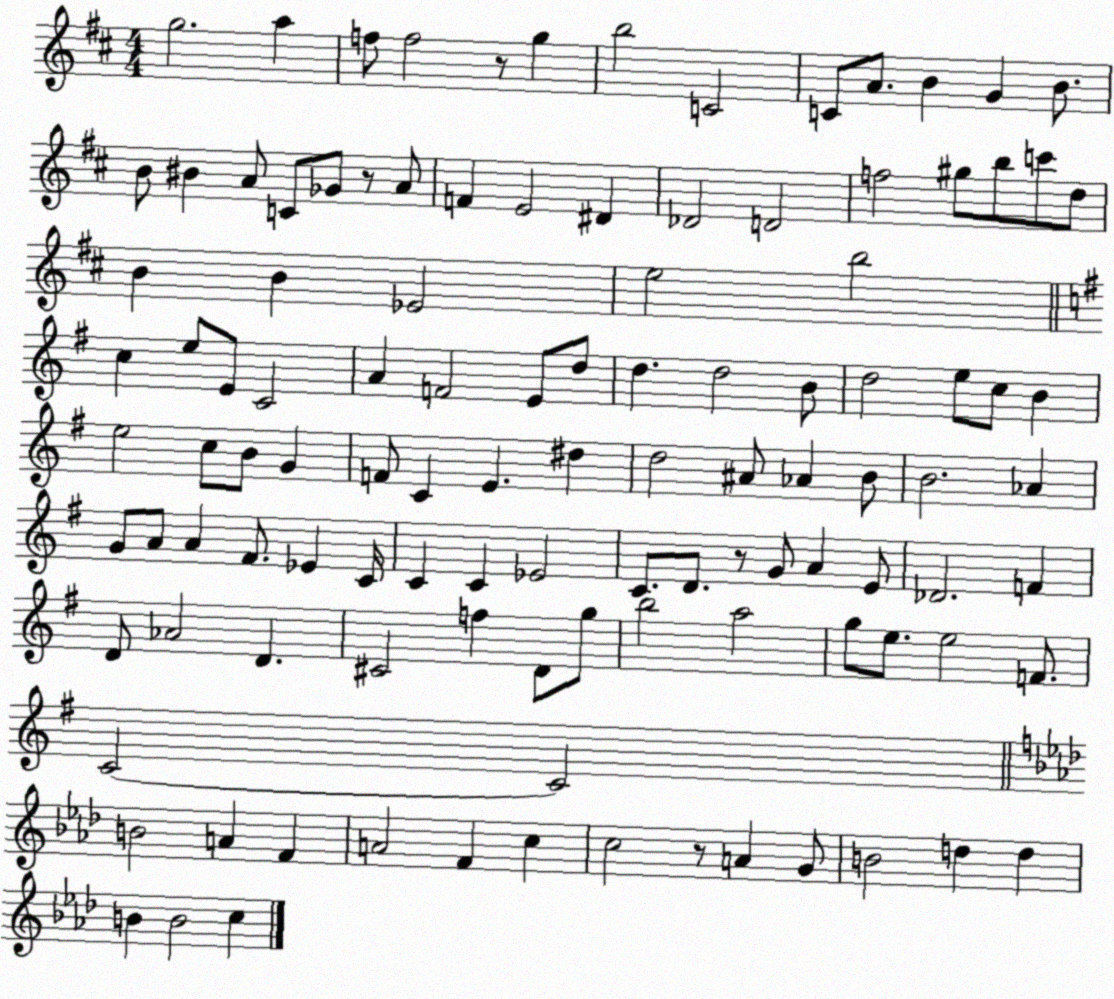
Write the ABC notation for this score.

X:1
T:
M:4/4
L:1/8
K:D
g6 a2 | =f =f4 z g2 | b4 =C4 | =C A3/2 B2 G2 B3/2 |
B ^B2 A =C _G z A | =F2 E4 ^D2 | _D4 =D4 | =f4 ^g b =c' d |
B2 B2 _E4 | e4 b4 ||
K:Em
c2 e E C4 | A2 =F4 E d | d3 d4 B | d4 e c B2 |
e4 c B G2 | =F C2 E3 ^d2 | d4 ^A _A2 B | B6 _A2 |
G A A2 F3/2 _E2 C/2 | C2 C2 _E4 | C3/2 D3/2 z G A2 E | _D6 =F2 |
D _A4 D3 | ^C4 =f2 D g | b4 a4 | g e3/2 e4 =F3/2 |
C4- C4 ||
K:Ab
=B4 =A2 F2 | =A4 F2 c2 | c4 z =A2 G | =B4 =d2 =d2 |
=B2 =B4 c2 |]